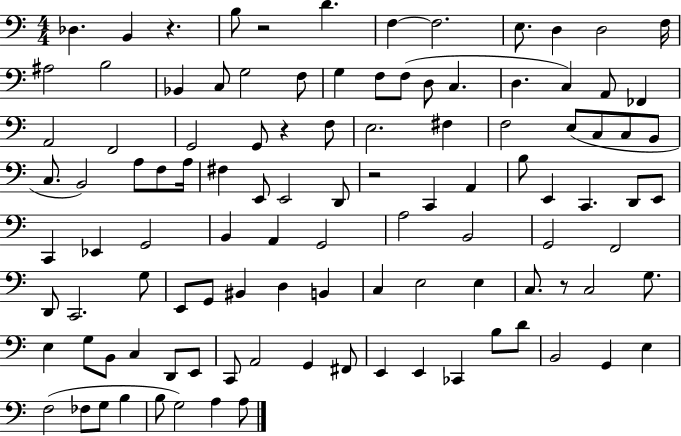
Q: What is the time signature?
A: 4/4